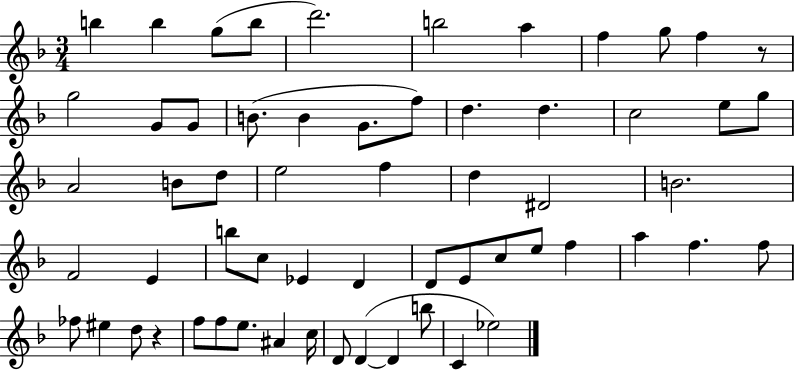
{
  \clef treble
  \numericTimeSignature
  \time 3/4
  \key f \major
  b''4 b''4 g''8( b''8 | d'''2.) | b''2 a''4 | f''4 g''8 f''4 r8 | \break g''2 g'8 g'8 | b'8.( b'4 g'8. f''8) | d''4. d''4. | c''2 e''8 g''8 | \break a'2 b'8 d''8 | e''2 f''4 | d''4 dis'2 | b'2. | \break f'2 e'4 | b''8 c''8 ees'4 d'4 | d'8 e'8 c''8 e''8 f''4 | a''4 f''4. f''8 | \break fes''8 eis''4 d''8 r4 | f''8 f''8 e''8. ais'4 c''16 | d'8 d'4~( d'4 b''8 | c'4 ees''2) | \break \bar "|."
}